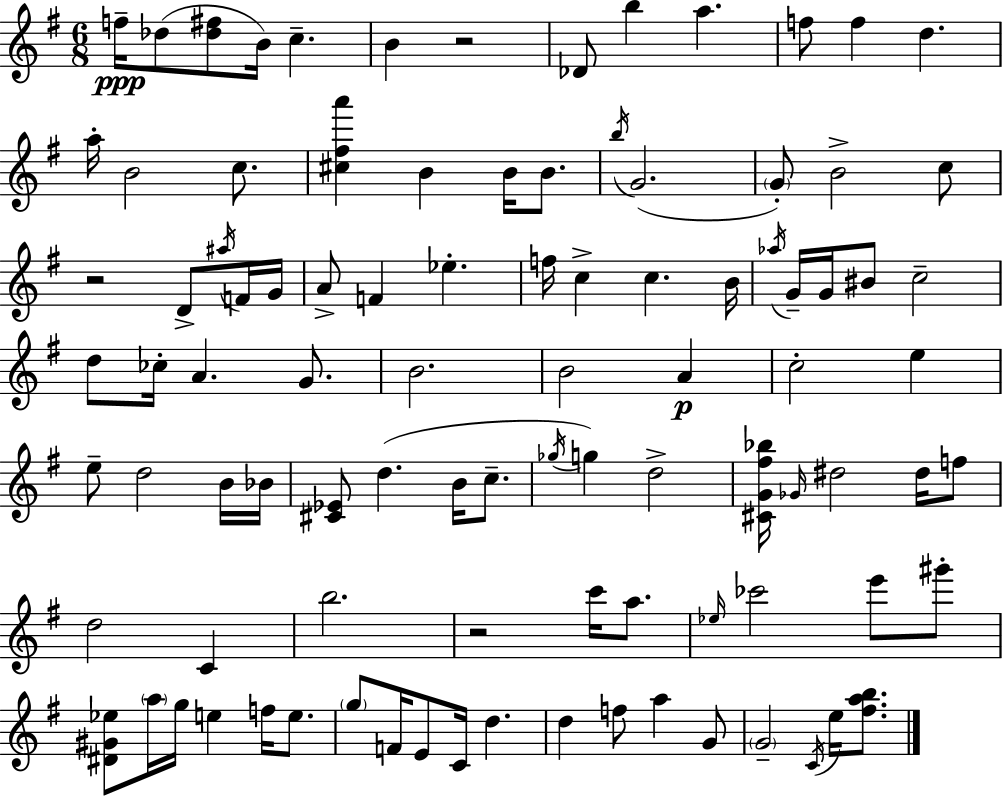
F5/s Db5/e [Db5,F#5]/e B4/s C5/q. B4/q R/h Db4/e B5/q A5/q. F5/e F5/q D5/q. A5/s B4/h C5/e. [C#5,F#5,A6]/q B4/q B4/s B4/e. {B5/s} G4/h. G4/e B4/h C5/e R/h D4/e {A#5/s} F4/s G4/s A4/e F4/q Eb5/q. F5/s C5/q C5/q. B4/s {Ab5/s} G4/s G4/s B#4/e C5/h D5/e Cb5/s A4/q. G4/e. B4/h. B4/h A4/q C5/h E5/q E5/e D5/h B4/s Bb4/s [C#4,Eb4]/e D5/q. B4/s C5/e. {Gb5/s} G5/q D5/h [C#4,G4,F#5,Bb5]/s {Gb4/s} D#5/h D#5/s F5/e D5/h C4/q B5/h. R/h C6/s A5/e. {Eb5/s} Cb6/h E6/e G#6/e [D#4,G#4,Eb5]/e A5/s G5/s E5/q F5/s E5/e. G5/e F4/s E4/e C4/s D5/q. D5/q F5/e A5/q G4/e G4/h {C4/s} E5/s [F#5,A5,B5]/e.